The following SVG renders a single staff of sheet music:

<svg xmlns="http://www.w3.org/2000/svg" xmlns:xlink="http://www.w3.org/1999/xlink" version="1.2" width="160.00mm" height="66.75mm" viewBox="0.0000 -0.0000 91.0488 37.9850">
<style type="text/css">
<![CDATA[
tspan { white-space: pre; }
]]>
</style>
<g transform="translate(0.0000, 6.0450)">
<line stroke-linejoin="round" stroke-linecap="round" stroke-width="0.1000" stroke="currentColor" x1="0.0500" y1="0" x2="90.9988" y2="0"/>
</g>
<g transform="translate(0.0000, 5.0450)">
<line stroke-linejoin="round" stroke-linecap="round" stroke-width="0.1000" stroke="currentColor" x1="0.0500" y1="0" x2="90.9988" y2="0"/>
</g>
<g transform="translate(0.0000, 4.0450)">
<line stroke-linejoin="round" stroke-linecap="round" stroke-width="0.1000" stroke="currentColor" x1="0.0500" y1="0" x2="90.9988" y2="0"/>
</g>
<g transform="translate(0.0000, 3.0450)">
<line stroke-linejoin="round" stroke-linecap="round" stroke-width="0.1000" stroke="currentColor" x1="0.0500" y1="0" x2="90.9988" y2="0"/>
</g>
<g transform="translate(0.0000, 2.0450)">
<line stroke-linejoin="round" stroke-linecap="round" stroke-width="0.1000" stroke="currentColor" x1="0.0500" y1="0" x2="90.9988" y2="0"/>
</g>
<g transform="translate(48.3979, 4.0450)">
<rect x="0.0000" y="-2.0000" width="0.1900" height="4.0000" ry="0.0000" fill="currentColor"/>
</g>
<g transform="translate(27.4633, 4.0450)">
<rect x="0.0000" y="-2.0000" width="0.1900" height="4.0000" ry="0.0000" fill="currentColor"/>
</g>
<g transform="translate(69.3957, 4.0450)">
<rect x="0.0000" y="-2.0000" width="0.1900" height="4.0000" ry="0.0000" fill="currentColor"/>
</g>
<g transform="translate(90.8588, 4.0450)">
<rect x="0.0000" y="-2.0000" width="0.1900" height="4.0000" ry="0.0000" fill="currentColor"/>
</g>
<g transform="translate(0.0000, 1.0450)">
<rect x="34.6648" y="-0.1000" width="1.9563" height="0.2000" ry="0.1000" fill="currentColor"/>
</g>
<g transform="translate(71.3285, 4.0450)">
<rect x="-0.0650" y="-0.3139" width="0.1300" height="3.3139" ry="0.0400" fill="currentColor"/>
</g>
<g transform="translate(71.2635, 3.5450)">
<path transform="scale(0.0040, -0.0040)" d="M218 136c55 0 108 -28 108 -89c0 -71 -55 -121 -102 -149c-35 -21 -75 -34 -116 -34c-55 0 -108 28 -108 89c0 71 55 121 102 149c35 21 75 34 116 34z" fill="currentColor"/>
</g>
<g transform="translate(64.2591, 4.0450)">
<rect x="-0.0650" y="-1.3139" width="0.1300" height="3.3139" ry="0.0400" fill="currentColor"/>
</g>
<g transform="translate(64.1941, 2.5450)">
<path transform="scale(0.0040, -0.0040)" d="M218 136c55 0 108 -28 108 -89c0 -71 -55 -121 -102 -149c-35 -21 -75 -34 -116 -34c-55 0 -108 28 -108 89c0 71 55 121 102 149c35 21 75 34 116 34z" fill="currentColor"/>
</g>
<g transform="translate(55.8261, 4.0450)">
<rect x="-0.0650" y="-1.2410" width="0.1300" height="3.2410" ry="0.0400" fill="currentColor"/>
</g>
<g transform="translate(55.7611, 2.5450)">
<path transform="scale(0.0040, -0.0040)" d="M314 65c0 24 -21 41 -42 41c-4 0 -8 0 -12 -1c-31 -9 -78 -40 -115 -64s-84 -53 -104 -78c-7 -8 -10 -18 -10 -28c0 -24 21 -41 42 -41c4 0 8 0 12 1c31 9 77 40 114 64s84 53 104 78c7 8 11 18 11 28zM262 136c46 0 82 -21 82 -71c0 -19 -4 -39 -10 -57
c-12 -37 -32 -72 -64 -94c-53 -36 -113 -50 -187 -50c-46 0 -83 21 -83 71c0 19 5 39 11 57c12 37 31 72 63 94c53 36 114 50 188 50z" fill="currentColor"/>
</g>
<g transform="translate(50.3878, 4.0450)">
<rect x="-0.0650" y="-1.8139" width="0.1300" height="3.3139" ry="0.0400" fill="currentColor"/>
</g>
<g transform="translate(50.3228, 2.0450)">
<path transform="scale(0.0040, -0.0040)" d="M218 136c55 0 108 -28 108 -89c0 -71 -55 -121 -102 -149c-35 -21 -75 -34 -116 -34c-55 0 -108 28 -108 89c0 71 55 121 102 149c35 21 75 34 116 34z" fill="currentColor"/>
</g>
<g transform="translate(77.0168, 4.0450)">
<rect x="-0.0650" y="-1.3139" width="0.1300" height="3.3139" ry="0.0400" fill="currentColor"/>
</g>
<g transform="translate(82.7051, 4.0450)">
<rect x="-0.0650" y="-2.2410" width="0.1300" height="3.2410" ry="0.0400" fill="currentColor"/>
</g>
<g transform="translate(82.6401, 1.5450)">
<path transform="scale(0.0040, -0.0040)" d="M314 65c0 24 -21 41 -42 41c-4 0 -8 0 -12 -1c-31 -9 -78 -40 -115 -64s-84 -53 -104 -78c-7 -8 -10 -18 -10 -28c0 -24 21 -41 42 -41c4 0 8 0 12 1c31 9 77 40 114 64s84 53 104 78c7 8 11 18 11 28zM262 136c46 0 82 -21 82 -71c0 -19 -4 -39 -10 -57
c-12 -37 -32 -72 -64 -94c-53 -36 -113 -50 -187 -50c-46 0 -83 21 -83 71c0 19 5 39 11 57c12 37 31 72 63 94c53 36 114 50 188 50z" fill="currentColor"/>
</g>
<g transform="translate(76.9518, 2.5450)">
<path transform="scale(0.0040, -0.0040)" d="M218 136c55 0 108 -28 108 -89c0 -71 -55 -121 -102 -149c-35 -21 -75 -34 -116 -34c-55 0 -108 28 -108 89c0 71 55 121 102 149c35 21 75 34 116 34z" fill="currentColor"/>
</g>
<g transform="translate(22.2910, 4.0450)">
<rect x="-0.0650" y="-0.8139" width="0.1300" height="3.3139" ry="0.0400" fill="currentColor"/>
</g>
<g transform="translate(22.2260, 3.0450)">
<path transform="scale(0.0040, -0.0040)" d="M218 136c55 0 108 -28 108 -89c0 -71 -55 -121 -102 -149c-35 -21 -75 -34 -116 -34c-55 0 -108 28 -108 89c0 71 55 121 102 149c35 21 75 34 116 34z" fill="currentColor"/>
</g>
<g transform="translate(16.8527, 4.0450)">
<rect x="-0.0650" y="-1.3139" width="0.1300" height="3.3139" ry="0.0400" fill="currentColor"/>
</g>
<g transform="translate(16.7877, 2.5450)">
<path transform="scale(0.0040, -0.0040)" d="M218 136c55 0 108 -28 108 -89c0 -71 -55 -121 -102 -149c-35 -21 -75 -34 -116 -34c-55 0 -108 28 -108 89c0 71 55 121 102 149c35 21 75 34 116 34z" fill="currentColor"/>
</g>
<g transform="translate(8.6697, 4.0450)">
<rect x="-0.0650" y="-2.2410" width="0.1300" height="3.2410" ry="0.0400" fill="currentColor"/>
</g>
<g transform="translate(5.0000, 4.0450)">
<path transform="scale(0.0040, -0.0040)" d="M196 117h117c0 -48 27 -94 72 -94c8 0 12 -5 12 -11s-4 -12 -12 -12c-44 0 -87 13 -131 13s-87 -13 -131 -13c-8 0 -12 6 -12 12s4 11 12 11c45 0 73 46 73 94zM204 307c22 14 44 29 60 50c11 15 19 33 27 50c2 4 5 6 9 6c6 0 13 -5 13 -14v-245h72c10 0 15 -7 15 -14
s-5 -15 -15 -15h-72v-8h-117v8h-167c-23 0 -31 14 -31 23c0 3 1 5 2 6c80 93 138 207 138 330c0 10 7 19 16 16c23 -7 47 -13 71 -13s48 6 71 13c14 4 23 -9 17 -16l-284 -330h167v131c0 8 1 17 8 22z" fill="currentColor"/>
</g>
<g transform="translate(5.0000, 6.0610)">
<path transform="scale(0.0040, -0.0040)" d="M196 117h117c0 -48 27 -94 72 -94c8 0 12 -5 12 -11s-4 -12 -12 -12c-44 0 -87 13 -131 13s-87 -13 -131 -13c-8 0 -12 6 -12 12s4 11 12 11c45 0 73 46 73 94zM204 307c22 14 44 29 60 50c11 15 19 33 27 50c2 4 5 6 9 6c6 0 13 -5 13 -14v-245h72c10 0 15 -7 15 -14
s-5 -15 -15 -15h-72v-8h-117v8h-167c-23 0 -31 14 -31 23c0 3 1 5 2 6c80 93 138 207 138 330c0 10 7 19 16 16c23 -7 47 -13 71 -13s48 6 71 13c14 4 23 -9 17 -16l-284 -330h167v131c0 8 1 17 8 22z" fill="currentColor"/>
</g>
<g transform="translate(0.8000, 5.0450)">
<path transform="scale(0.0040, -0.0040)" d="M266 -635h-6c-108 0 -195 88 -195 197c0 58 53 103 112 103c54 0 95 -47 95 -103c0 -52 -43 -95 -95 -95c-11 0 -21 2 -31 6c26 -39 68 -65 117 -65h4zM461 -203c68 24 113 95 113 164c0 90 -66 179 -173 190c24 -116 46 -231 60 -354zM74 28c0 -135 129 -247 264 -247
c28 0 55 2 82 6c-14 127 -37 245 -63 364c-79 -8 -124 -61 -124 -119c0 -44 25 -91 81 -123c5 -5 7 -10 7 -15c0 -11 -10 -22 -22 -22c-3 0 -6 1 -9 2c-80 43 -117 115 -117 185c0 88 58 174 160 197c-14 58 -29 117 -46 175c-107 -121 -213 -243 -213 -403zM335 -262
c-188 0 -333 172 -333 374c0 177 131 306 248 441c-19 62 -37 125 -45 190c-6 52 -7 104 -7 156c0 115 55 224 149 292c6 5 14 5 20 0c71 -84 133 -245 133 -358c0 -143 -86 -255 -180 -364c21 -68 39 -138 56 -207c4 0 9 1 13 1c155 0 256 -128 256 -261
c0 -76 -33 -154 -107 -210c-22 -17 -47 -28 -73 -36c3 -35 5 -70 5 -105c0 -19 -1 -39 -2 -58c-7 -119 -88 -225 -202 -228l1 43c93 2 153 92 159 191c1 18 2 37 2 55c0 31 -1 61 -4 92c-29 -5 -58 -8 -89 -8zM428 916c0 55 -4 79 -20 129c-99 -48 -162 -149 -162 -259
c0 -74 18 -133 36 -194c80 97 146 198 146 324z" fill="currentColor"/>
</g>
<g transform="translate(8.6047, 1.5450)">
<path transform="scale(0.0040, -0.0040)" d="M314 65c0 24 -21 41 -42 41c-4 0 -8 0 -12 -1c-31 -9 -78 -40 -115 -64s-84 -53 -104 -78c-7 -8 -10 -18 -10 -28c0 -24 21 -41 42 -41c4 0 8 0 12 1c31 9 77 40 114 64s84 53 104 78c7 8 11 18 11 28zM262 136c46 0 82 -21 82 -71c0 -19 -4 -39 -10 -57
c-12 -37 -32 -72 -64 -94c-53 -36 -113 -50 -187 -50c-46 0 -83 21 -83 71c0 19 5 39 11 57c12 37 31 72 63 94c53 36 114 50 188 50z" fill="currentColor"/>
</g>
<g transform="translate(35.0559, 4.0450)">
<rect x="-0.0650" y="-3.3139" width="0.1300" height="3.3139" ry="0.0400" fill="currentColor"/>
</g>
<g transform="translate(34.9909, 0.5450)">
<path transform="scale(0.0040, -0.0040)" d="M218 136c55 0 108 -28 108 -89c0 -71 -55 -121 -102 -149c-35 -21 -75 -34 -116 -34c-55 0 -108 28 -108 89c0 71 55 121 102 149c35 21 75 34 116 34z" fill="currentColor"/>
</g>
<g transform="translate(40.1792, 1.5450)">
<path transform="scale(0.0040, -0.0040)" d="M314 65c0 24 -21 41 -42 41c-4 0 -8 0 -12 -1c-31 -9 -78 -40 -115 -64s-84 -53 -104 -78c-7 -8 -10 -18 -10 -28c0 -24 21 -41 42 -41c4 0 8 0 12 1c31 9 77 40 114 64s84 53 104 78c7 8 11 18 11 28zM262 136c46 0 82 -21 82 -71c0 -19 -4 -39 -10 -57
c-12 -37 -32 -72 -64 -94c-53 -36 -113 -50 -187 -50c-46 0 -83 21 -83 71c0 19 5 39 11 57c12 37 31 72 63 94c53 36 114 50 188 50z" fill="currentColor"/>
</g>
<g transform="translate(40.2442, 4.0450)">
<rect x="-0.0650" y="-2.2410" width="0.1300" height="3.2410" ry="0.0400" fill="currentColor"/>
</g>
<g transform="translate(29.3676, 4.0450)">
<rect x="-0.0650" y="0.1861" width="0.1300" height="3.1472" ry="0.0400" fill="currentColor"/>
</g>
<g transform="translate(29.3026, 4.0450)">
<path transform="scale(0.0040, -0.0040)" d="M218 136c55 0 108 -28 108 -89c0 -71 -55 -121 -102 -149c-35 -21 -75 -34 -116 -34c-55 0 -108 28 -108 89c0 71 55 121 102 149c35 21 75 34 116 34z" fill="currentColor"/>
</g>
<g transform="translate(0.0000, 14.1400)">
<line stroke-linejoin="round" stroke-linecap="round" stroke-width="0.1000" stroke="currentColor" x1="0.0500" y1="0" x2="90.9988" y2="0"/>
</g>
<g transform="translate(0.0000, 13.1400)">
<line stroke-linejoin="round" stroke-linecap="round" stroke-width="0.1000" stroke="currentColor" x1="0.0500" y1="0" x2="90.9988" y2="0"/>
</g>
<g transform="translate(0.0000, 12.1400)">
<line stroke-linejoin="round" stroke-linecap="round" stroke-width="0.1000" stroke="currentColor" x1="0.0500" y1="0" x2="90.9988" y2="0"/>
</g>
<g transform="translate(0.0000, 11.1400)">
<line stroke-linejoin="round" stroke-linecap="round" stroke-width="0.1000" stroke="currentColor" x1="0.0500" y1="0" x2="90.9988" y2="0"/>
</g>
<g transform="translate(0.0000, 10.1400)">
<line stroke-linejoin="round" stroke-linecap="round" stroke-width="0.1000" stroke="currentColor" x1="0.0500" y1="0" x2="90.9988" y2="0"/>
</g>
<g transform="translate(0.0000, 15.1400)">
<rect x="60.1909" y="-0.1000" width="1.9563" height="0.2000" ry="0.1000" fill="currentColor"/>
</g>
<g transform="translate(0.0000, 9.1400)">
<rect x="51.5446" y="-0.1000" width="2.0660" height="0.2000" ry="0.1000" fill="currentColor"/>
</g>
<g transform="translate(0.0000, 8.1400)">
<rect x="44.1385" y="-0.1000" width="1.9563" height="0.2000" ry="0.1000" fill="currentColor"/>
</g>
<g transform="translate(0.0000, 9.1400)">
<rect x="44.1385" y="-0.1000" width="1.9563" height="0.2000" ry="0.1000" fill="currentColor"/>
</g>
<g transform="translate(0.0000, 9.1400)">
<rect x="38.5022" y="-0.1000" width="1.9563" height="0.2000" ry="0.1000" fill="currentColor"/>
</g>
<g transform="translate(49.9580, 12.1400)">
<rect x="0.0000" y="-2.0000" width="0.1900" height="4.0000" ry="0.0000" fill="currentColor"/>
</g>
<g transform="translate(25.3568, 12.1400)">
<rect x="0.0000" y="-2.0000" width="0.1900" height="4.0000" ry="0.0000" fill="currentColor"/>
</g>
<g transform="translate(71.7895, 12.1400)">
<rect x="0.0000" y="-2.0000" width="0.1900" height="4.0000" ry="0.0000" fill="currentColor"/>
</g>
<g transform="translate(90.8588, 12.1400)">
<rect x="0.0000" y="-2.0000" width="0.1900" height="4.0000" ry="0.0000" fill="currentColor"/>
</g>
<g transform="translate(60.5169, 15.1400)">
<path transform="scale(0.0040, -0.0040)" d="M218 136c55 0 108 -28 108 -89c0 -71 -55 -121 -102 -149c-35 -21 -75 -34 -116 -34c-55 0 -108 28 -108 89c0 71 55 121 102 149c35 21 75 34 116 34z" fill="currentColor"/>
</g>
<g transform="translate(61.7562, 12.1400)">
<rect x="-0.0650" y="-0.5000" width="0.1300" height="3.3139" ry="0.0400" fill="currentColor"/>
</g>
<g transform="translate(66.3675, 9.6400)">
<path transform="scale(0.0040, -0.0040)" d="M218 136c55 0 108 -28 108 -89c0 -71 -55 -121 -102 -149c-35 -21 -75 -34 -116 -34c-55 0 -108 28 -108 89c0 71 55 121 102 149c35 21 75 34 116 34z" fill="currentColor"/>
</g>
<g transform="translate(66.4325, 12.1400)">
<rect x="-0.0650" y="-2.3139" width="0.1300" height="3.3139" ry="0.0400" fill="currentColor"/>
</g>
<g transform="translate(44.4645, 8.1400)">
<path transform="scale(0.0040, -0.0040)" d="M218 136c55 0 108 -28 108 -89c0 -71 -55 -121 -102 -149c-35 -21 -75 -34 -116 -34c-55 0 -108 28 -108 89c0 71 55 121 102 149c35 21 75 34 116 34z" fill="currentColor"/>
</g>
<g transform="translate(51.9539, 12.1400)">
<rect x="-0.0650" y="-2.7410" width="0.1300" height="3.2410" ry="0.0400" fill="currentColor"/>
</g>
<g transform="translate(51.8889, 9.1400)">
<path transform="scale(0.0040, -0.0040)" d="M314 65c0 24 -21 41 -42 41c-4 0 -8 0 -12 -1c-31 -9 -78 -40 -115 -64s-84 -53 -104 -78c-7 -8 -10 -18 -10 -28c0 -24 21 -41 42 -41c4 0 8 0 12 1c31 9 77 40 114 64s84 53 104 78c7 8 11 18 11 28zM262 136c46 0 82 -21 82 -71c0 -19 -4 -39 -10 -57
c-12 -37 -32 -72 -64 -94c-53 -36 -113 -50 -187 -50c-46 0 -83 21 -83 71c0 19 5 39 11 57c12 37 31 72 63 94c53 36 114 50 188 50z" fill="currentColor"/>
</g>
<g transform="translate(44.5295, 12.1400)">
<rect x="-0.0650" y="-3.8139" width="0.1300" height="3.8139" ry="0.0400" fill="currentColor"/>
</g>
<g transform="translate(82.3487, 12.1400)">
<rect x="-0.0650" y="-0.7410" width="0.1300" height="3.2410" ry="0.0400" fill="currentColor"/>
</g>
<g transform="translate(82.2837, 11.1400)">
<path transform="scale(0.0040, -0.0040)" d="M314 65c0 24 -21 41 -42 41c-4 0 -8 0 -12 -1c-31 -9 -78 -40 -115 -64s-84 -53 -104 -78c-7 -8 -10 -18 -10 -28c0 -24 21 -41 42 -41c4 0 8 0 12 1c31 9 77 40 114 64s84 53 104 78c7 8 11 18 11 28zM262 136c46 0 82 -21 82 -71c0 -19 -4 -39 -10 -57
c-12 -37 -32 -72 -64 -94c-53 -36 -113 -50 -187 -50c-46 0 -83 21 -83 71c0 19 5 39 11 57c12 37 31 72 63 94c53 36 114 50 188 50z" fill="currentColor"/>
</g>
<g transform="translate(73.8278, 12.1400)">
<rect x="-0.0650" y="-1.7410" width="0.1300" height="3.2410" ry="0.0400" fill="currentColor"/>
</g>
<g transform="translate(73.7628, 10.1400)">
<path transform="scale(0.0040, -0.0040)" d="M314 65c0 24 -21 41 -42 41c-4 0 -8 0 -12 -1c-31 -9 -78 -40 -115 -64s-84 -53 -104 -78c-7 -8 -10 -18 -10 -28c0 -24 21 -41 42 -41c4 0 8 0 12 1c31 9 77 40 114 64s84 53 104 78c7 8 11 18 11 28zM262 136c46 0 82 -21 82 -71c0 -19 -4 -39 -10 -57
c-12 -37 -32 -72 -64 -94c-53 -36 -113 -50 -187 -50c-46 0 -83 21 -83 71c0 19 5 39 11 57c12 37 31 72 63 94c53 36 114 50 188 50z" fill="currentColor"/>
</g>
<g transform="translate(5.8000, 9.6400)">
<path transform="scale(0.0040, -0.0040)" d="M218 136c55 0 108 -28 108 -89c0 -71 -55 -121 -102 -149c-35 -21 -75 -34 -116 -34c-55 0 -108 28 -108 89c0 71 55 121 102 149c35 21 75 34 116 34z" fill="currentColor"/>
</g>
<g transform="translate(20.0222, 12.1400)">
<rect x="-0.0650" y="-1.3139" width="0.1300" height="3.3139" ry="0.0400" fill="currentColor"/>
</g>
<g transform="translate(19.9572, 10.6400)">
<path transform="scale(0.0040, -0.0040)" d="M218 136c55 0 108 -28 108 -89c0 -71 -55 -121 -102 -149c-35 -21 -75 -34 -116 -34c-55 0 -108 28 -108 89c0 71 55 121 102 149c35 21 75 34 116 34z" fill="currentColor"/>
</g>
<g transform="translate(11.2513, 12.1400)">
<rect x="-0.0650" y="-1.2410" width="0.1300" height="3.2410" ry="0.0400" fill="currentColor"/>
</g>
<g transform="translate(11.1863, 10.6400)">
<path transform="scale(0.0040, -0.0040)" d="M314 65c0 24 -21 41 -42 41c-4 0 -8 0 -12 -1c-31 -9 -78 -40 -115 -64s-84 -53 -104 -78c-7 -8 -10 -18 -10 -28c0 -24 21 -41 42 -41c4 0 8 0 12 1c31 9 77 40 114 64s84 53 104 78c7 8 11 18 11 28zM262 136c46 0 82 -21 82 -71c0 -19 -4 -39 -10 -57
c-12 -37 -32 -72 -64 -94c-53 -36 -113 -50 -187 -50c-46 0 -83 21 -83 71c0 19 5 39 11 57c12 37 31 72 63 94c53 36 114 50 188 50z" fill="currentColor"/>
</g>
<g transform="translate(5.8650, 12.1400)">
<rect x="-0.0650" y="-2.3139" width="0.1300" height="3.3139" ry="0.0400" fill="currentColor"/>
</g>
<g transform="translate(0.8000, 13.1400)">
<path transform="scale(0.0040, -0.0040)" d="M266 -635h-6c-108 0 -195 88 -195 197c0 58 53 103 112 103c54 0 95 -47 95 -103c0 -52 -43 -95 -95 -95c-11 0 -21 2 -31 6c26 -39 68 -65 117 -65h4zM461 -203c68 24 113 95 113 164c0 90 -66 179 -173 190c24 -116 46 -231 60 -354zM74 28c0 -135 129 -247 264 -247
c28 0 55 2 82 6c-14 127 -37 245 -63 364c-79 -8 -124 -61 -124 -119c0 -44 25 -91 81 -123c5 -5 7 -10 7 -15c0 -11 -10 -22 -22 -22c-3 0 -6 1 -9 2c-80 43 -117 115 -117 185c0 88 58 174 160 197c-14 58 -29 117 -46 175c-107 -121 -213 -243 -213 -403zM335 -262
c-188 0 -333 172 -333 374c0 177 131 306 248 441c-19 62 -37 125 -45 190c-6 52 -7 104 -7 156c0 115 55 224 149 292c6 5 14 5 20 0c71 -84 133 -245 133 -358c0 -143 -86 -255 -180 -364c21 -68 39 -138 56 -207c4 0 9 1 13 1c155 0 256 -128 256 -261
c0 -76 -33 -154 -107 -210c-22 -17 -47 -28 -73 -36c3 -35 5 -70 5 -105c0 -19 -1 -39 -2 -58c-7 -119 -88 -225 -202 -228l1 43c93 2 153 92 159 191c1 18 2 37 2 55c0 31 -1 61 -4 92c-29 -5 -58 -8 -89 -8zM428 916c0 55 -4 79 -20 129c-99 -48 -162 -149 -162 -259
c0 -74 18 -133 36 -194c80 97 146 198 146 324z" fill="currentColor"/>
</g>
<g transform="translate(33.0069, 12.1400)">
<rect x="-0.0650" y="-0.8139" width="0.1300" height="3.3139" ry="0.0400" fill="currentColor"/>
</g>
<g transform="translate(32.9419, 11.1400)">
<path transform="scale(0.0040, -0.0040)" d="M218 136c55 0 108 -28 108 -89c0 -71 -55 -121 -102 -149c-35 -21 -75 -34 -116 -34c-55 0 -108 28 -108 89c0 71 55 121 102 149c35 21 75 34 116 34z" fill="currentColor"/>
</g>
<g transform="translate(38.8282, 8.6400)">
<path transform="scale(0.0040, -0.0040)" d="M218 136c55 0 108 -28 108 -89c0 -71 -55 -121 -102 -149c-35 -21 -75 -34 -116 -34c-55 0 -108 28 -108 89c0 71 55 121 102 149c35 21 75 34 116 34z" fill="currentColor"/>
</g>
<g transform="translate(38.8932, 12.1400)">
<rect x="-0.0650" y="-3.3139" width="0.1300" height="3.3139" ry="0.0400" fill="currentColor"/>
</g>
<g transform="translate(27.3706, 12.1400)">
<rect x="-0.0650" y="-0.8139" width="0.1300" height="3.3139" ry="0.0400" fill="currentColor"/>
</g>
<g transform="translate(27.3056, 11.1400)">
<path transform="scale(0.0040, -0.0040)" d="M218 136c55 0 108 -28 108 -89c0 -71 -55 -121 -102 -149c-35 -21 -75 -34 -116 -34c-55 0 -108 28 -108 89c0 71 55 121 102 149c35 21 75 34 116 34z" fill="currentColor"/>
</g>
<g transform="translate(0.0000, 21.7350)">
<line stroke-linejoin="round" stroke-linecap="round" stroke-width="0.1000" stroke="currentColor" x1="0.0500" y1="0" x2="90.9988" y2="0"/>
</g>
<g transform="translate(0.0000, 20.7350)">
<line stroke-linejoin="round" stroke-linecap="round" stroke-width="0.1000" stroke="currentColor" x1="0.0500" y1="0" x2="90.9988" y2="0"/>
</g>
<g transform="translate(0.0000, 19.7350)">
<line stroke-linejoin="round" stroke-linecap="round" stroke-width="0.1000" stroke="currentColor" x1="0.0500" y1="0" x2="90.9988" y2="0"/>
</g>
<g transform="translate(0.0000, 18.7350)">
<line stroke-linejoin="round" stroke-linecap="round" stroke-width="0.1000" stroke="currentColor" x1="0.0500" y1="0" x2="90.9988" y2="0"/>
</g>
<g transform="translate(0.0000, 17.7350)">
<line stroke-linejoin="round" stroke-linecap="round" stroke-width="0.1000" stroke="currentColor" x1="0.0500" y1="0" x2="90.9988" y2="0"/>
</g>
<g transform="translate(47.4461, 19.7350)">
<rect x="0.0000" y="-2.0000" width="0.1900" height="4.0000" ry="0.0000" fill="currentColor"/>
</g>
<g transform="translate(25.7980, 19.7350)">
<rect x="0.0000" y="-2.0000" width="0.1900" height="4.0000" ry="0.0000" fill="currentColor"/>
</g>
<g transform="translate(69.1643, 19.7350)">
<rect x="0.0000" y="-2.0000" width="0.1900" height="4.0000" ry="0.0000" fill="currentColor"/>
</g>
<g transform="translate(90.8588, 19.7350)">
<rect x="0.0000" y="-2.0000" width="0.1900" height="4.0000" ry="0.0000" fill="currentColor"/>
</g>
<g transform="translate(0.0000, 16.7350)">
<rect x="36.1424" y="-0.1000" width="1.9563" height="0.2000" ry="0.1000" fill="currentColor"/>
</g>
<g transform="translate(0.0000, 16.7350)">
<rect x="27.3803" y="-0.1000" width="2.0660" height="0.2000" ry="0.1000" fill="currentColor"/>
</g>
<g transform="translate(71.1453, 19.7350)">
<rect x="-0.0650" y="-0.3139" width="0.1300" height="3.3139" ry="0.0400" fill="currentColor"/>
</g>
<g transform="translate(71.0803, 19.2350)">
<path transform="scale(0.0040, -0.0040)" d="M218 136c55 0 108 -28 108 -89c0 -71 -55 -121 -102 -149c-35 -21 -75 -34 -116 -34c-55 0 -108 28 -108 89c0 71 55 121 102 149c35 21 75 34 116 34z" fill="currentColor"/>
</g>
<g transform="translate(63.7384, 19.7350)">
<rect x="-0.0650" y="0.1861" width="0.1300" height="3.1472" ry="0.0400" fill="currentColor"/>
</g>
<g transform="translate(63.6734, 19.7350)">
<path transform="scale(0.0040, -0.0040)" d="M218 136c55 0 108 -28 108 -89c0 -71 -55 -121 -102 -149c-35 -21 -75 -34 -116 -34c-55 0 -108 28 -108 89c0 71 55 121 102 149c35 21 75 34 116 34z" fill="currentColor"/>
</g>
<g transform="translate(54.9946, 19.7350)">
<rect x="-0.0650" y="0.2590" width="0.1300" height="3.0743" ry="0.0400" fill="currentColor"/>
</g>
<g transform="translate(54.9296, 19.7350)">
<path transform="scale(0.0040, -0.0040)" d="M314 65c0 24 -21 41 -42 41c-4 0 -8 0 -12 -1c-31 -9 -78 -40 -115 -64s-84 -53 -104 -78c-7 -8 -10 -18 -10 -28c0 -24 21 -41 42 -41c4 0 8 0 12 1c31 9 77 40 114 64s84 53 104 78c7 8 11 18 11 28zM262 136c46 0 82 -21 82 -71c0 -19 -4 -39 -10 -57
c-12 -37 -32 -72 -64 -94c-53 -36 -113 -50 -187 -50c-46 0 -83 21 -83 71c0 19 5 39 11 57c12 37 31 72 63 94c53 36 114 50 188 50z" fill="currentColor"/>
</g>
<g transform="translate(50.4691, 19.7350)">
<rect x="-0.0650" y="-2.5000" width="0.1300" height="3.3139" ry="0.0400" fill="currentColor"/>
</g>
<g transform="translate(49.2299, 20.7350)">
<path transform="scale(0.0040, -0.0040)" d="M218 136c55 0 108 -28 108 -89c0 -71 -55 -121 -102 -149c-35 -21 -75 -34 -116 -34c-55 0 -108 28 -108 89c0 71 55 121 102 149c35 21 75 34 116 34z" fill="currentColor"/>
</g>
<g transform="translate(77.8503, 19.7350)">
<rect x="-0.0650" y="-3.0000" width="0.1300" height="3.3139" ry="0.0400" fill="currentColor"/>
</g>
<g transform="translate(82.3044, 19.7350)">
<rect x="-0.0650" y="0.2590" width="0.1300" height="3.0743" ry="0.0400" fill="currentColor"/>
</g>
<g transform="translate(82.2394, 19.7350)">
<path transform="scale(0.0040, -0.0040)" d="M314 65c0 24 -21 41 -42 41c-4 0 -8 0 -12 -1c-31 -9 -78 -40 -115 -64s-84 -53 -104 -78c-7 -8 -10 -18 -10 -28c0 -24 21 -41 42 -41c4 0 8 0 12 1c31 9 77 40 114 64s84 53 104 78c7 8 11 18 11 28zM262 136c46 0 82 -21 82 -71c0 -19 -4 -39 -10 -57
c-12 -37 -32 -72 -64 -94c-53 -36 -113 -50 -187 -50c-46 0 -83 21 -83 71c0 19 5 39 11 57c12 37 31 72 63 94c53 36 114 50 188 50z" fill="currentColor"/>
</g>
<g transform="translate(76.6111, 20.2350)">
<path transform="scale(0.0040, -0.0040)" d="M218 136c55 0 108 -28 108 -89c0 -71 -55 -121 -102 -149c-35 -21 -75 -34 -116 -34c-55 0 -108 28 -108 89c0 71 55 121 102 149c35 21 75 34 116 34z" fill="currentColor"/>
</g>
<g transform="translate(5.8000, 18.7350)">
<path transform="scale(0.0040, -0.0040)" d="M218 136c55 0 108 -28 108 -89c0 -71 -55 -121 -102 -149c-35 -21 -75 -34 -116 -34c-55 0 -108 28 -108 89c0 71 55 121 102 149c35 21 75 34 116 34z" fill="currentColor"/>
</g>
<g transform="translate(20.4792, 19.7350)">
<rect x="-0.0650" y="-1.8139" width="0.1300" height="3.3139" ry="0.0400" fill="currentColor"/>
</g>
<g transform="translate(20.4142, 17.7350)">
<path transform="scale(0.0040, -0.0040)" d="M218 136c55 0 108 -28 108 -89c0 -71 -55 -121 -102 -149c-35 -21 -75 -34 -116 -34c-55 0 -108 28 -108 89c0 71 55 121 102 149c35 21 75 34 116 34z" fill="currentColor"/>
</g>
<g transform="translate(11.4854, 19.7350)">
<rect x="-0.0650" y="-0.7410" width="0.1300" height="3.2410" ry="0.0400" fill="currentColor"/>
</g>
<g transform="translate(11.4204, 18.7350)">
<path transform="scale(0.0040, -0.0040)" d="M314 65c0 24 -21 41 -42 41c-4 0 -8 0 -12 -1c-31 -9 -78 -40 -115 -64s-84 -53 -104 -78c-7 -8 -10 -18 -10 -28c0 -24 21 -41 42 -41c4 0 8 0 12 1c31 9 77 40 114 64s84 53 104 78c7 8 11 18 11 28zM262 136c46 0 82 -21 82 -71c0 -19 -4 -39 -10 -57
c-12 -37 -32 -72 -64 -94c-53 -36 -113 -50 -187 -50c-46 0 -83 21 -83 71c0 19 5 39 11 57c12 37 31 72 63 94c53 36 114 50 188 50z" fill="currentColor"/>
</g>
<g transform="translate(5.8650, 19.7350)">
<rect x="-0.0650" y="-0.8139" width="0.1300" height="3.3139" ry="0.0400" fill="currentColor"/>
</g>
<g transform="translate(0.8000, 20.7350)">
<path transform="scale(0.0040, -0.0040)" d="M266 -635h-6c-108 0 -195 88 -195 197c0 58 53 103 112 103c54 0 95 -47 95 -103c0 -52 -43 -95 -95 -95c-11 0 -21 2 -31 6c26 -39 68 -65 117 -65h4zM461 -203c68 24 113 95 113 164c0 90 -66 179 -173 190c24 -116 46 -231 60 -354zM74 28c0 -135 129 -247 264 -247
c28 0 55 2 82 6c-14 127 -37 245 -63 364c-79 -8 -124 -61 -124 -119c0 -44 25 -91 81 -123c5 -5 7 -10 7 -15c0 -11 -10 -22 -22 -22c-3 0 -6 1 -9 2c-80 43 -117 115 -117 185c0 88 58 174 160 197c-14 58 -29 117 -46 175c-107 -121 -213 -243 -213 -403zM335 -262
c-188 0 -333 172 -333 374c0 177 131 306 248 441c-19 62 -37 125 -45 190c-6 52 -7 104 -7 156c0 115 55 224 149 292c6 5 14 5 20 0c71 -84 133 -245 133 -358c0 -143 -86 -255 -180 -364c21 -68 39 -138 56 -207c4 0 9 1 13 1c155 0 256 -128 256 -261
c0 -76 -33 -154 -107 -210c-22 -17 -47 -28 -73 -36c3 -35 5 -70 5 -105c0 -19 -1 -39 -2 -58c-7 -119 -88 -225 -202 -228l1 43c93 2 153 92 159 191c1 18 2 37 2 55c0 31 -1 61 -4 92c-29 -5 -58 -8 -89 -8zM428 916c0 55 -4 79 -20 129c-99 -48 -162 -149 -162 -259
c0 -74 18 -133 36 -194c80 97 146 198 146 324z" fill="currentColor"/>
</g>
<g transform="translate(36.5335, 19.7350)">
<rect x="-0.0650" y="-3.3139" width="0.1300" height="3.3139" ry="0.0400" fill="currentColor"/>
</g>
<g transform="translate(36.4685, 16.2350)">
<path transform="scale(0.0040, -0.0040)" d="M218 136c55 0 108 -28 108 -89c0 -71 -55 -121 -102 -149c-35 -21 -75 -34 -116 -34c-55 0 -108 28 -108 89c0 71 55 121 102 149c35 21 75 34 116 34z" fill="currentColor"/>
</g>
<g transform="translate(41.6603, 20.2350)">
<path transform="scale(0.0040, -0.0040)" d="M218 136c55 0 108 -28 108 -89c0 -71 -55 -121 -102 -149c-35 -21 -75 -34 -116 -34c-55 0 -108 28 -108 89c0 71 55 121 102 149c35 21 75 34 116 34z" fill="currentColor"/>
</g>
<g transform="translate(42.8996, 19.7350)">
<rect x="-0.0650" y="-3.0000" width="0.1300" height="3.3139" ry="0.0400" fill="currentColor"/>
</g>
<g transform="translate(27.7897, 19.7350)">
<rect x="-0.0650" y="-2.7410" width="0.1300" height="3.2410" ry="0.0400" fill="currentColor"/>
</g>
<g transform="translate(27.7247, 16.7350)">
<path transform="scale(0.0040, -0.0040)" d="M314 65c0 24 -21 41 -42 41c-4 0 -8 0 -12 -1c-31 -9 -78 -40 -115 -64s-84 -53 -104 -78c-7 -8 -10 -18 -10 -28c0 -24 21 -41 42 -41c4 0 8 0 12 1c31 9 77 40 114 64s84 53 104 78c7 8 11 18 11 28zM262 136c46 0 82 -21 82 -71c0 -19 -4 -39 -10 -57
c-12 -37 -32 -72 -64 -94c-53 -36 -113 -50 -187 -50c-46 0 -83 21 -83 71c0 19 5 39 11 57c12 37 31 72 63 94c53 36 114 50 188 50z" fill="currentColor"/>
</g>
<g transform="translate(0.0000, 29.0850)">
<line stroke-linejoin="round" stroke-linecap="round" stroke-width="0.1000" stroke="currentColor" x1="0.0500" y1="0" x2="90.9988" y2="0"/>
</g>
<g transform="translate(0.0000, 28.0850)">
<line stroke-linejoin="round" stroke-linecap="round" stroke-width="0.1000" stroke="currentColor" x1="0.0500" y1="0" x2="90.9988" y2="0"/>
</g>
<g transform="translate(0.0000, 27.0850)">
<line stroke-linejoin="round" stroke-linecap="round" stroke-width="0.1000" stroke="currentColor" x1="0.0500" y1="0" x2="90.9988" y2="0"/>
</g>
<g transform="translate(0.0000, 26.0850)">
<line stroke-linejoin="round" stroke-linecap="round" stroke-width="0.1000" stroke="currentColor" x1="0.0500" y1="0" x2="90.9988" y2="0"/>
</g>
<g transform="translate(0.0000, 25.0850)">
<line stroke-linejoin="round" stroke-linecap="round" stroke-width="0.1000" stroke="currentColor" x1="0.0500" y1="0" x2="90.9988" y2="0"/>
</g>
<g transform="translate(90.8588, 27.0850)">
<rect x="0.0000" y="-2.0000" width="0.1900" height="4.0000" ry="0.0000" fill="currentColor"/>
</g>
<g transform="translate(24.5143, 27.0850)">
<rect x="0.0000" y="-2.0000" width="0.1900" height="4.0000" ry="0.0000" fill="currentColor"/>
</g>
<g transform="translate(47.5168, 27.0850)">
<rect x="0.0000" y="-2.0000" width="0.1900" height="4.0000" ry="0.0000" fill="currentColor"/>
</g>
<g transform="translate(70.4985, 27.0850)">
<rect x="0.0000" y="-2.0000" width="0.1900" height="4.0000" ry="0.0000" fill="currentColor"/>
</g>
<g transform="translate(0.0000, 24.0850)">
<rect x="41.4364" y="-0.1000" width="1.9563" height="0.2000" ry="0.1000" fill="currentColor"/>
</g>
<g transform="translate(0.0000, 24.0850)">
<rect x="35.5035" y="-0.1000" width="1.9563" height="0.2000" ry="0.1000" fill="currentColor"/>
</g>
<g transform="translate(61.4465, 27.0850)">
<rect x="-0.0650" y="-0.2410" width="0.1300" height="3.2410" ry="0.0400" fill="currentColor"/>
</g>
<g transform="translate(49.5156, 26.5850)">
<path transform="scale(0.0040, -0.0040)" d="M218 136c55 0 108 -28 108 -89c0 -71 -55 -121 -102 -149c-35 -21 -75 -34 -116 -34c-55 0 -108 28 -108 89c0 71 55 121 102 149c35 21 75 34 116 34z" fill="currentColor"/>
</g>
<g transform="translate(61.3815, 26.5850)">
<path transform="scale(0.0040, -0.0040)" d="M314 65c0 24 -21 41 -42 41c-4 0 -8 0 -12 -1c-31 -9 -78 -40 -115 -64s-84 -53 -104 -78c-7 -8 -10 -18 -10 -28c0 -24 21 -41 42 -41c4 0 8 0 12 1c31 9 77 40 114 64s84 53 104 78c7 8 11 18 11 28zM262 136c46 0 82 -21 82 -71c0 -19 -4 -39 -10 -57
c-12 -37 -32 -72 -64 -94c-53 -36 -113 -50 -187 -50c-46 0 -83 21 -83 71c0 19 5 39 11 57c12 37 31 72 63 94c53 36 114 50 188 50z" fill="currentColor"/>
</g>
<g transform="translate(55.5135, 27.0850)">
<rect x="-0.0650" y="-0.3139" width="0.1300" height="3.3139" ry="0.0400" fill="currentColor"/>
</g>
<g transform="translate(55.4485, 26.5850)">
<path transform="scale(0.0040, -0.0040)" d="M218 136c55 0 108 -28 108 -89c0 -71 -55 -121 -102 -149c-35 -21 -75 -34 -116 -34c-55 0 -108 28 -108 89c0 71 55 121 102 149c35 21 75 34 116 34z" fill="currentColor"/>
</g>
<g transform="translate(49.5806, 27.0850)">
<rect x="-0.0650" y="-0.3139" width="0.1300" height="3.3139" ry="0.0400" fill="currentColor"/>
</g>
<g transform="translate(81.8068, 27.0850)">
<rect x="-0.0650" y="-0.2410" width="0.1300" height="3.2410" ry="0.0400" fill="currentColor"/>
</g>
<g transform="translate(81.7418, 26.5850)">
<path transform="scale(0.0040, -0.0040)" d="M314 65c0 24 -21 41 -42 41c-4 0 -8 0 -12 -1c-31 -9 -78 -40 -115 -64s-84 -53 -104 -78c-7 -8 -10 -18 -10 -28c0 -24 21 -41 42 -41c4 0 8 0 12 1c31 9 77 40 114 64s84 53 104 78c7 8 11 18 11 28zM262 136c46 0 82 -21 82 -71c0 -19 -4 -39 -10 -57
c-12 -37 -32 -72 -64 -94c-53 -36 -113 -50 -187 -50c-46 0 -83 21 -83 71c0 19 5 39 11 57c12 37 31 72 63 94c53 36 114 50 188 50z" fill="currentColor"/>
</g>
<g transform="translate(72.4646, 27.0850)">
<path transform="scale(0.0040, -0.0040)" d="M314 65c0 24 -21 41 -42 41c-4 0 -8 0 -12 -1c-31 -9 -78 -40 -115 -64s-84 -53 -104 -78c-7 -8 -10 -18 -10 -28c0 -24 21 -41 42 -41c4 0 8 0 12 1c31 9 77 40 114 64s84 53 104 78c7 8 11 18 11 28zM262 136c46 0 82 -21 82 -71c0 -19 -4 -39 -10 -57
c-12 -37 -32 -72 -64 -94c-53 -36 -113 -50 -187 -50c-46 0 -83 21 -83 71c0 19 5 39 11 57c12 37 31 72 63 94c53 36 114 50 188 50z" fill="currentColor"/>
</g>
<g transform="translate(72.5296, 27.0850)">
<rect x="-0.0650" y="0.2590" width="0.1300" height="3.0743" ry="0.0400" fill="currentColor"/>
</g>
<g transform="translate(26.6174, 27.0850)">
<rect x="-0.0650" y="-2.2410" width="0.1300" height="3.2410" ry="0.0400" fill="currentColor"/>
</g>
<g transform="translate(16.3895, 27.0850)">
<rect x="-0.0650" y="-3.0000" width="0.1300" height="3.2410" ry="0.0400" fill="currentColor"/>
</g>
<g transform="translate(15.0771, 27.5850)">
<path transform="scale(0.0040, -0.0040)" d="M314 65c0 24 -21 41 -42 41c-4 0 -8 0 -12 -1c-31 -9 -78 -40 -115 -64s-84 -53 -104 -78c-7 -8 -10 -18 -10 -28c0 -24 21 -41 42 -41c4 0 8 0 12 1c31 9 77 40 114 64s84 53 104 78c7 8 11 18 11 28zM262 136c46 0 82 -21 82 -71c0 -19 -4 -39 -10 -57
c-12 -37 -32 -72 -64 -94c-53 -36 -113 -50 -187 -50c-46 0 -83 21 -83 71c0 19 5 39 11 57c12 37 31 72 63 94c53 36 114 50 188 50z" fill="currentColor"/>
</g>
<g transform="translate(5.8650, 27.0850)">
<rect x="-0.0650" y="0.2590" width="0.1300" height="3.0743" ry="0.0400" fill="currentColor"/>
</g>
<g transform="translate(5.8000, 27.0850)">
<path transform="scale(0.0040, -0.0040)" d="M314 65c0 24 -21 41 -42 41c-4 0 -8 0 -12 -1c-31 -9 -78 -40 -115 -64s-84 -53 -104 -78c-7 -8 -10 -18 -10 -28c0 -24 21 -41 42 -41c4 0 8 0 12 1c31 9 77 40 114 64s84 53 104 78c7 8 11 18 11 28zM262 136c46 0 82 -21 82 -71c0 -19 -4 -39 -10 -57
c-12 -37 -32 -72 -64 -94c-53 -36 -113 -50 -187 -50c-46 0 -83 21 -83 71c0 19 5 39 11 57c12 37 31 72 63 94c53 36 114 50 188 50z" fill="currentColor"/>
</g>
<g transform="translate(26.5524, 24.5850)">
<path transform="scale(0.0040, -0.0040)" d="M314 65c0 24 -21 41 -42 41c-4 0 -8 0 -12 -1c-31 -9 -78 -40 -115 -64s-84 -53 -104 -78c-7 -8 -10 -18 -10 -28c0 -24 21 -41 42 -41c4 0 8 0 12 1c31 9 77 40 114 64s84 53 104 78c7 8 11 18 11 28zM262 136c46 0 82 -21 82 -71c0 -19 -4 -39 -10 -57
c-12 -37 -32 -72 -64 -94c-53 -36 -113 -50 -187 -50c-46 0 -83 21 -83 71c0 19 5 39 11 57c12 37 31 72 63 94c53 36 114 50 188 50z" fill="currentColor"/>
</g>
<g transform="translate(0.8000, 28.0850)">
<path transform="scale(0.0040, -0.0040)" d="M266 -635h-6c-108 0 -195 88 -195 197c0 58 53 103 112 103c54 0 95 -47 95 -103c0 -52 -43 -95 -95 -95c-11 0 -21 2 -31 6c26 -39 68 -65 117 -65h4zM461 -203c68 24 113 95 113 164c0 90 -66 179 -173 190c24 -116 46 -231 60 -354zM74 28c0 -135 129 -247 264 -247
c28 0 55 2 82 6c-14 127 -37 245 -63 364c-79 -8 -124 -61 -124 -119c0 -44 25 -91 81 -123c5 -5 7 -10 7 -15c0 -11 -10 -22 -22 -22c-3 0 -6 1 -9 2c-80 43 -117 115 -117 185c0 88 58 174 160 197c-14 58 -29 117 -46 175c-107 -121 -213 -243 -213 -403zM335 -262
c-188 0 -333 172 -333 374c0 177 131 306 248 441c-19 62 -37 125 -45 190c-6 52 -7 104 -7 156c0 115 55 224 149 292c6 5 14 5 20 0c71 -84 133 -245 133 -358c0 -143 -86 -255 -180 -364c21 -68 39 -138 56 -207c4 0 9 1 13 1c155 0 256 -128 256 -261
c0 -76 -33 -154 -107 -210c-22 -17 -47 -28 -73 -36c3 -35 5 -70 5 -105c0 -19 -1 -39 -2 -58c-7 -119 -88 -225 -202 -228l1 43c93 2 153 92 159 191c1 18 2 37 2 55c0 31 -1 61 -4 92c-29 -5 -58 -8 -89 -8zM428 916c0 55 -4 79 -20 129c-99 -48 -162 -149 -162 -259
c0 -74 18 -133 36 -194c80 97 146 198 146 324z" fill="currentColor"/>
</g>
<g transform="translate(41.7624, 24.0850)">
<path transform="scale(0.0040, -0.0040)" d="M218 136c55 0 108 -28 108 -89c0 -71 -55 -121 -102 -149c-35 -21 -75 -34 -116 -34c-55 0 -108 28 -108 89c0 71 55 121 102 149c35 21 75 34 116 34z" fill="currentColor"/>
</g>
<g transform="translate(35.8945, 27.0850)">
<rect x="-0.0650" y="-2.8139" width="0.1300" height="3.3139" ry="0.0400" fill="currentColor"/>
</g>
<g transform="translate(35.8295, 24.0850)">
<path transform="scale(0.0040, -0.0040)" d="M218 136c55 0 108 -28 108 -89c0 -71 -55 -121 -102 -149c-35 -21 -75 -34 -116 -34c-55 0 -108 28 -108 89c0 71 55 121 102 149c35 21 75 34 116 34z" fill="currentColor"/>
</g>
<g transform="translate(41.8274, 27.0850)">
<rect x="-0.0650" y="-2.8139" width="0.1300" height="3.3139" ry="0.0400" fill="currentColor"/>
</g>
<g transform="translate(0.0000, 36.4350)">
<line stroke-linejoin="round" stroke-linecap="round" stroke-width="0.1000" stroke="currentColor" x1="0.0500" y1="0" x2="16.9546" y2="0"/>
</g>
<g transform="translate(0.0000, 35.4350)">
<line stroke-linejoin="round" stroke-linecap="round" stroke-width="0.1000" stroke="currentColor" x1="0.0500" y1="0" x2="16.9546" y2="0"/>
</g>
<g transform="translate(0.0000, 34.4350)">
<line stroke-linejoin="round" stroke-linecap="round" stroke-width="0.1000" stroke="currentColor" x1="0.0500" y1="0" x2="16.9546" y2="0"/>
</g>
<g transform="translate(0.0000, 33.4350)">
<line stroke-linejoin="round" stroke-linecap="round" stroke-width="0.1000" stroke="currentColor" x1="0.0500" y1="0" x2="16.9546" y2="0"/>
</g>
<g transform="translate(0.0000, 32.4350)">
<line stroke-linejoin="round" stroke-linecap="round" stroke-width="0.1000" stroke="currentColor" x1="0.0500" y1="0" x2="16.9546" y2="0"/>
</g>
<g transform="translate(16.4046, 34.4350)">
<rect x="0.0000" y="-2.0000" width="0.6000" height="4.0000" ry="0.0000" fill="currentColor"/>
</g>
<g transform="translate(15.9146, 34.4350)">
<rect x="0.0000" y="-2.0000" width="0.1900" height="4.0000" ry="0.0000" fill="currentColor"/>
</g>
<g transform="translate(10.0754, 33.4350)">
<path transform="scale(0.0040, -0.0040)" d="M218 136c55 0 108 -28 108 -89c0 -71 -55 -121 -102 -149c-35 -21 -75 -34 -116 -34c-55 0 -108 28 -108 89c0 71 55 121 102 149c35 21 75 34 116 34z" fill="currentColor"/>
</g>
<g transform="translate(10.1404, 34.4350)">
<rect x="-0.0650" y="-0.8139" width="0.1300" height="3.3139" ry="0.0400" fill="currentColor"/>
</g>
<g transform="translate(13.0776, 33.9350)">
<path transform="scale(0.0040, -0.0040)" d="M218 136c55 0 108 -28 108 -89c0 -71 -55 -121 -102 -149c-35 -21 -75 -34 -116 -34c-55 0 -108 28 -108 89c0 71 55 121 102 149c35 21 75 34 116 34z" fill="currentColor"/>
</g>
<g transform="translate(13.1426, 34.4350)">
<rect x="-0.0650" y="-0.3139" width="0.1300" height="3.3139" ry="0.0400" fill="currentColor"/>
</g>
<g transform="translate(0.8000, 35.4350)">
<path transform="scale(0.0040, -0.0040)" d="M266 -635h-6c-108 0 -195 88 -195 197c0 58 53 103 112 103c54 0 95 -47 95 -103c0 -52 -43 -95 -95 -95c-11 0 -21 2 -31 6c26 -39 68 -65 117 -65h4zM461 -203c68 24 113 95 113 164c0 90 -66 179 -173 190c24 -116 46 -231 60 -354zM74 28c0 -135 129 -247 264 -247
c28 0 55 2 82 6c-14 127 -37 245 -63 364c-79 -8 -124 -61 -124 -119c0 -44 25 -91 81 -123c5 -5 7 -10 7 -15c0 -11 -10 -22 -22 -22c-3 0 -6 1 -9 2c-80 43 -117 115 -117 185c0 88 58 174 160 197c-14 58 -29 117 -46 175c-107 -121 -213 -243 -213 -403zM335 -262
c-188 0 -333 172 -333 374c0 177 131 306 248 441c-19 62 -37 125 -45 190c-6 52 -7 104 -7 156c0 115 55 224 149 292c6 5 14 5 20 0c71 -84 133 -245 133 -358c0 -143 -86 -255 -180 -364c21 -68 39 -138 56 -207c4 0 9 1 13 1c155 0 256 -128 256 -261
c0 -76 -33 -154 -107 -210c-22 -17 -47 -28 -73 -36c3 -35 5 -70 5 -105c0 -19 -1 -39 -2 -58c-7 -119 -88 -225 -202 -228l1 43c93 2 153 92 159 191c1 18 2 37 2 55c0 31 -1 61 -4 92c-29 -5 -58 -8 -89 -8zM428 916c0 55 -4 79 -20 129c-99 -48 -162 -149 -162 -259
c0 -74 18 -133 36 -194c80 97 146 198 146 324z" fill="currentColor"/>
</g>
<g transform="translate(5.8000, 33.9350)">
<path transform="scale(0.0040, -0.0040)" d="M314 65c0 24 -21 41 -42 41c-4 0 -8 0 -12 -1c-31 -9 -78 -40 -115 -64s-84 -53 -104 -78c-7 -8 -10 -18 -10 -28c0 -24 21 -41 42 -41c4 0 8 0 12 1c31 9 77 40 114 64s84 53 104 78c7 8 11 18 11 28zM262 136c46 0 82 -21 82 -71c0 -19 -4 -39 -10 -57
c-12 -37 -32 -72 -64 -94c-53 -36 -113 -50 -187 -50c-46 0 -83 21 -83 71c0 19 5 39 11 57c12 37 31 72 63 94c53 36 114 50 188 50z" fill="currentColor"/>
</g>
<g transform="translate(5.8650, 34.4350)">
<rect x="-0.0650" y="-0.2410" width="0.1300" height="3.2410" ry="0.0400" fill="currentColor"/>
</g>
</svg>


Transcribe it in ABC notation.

X:1
T:
M:4/4
L:1/8
K:C
g4 e2 d2 | B2 b2 g4 | f2 e4 e2 | c2 e2 g4 |
g2 e4 e2 | d2 d2 b2 c'2 | a4 C2 g2 | f4 d4 |
d2 d4 f2 | a4 b2 A2 | G2 B4 B2 | c2 A2 B4 |
B4 A4 | g4 a2 a2 | c2 c2 c4 | B4 c4 |
c4 d2 c2 |]